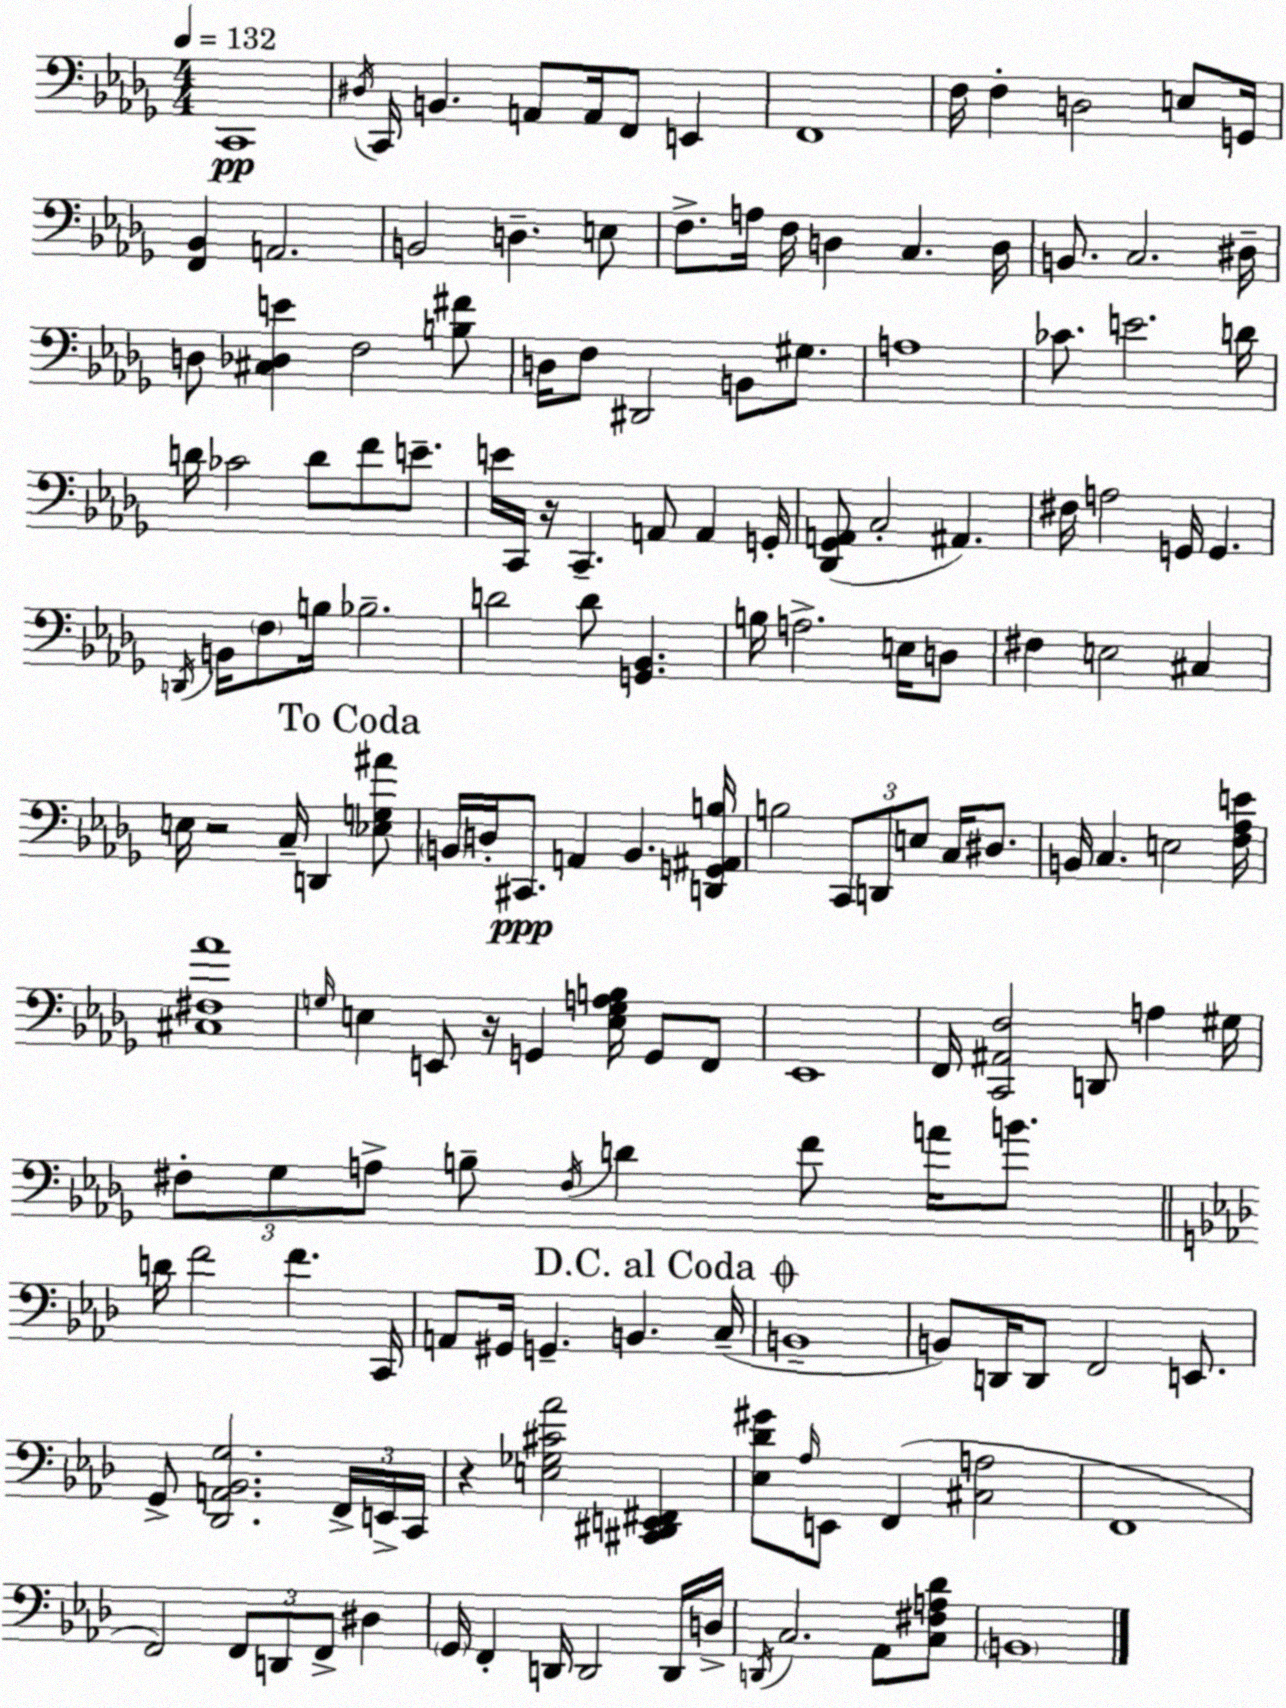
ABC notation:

X:1
T:
M:4/4
L:1/8
Q:1/4=132
K:Bbm clef=bass
!pp!C,,8 | {/^D,/2} C,,/2 =B,,3 =A,, =A,,/2 F,, =E,,2 | F,,8 | F,/2 .F,2 =D,4 =E, =G,,/2 |
[F,,B,,]2 =A,,6 | =B,,4 !tenuto!=D,3 =E, | !accent!F,3/2 =A,/2 F,/2 =D,2 C,3 =D,/2 | =B,,3/2 C,6 !tenuto!^D,/2 |
=D, [^C,_D,=E]2 F,4 [=B,^F] | =D,/2 F, ^D,,4 =B,, ^G,3/2 | =A,8 | _C3/2 =E6 =D/2 |
=D/2 _C4 =D F !tenuto!=E3/2 | =E/2 C,,/2 z/2 !tenuto!C,,3 =A,, =A,,2 .=G,,/2 | ([D,,G,,=A,,] .C,4 ^A,,3) | ^F,/2 =A,4 =G,,/2 =G,,3 |
{/=D,,/2} =B,,/2 F, =B,/2 !tenuto!_B,6 | =D4 =D [=G,,B,,]3 | =B,/2 !accent!=A,6 =E,/2 =D, | ^F,2 =E,4 ^C,2 |
=E,/2 z4 !tenuto!C,/2 =D,,2 [_E,=G,^A] "^To Coda"| =B,,/2 .=D,/2 !ppp!^C,,3/2 =A,,2 =B,,3 [=D,,=G,,^A,,=B,]/2 | =B,4 (3C,, =D,, =E, C,/2 ^D,3/2 | =B,,/2 C,3 =E,4 [F,A,=E]/2 |
[^C,^F,A]8 | {=G,/2} =E,2 =E,, z/2 =G,,2 [=E,=G,=A,=B,]/2 =G,, F,, | E,,8 | F,,/2 [C,,^A,,F,]4 =D,, =A,2 ^G,/2 |
(3.^F, G, !accent!=A, !tenuto!=B, {/^F,/2} =D2 =F =A/2 =B3/2 ||
K:Fm clef=bass
=D/2 F4 F3 C,,/2 | =A,, ^G,,/2 !tenuto!=G,,3 =B,,3 (!tenuto!C,/2 "^D.C. al Coda"| !coda!!tenuto!=B,,8 | =B,,) =D,,/2 =D,, F,,4 =E,,3/2 |
!accent!G,, [D,,=A,,B,,G,]6 (3!accent!F,,/2 !accent!=E,,/2 C,,/2 | z2 [=E,_G,^CA]4 [^C,,^D,,=E,,^F,,]2 | [E,D^G] {A,/2} =E,, (F,,2 [^C,=A,]4 | F,,8 |
F,,4) (3F,, =D,, !accent!F,, ^D,2 | G,,/2 .F,,2 =D,,/2 =D,,4 =D,,/2 !accent!=D,/2 | {/=D,,/2} C,6 A,, [C,^F,=A,_D] | =B,,8 |]